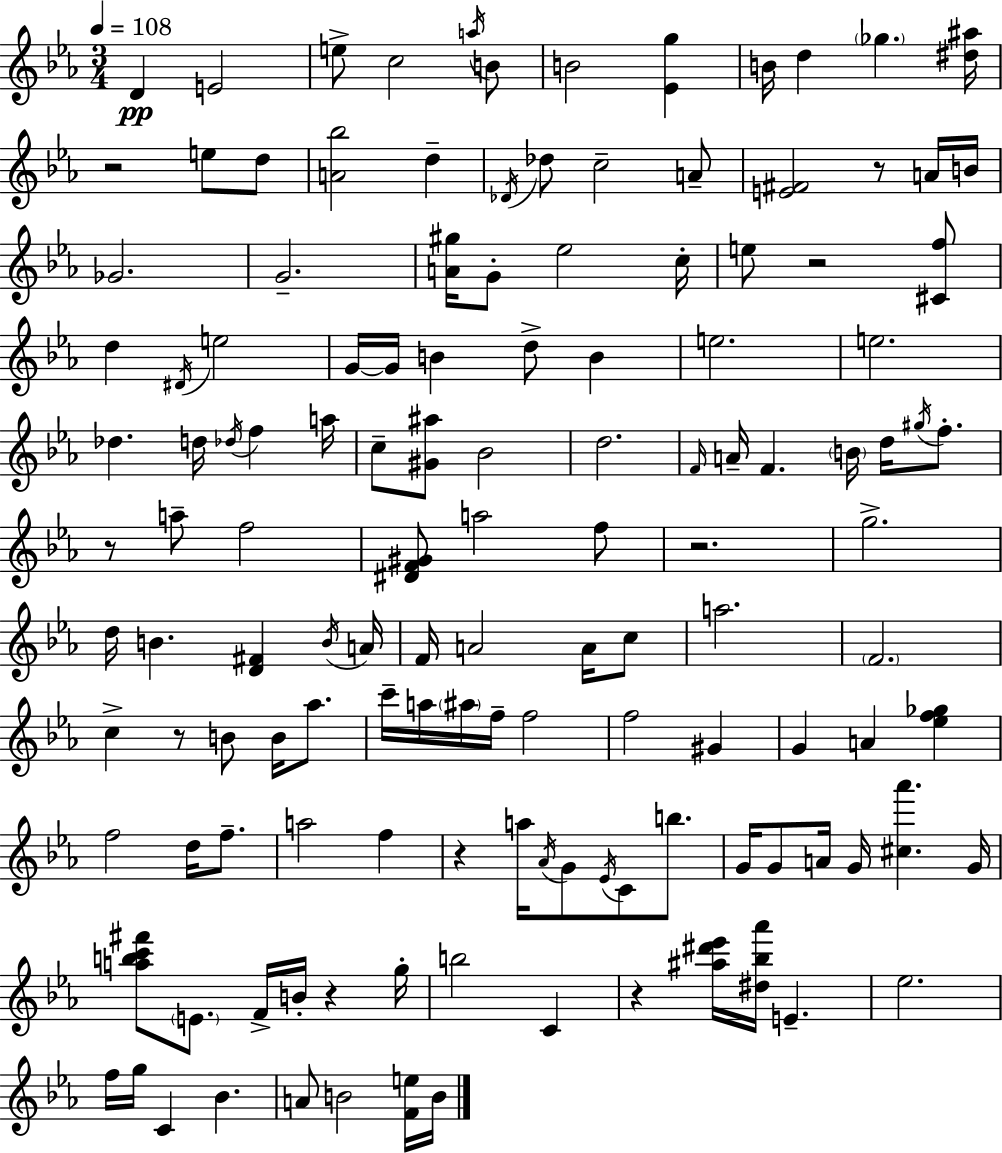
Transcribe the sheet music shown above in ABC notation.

X:1
T:
M:3/4
L:1/8
Q:1/4=108
K:Cm
!pp!D2 =E4 | !accent!=e c4 {/=a/2} =B | =B4 [Eg]2 | =B/2 d2 _g3 [^d^a]/2 |
z4 =e d | [=Ab]4 !tenuto!d2 | {/_D/2} _d !tenuto!c4 !tenuto!=A | [=E^F]4 z =A/2 =B/2 |
_G6 | !tenuto!G6 | [=A^g]/2 .=G e4 .c/2 | =e z4 [^Cf] |
d2 {/^D/2} =e4 | G/2- G/2 =B2 !accent!d =B2 | =e6 | =e6 |
_d3 =d/2 {/_d/2} f2 =a/2 | !tenuto!c [^G^a] B4 | d6 | {F/2} !tenuto!=A/2 F3 =B/2 d/2 {/^g/2} .f3/2 |
z !tenuto!=a f4 | [^DF^G] =a4 f | z6 | !accent!g6 |
d/2 =B3 [D^F]2 {/=B/2} =A/2 | F/2 =A4 =A/2 c | =a6 | F6 |
!accent!c2 z =B =B/2 a3/2 | !tenuto!c'/2 =a/2 ^a/2 !tenuto!f/2 f4 | f4 ^G2 | G2 =A2 [ef_g]2 |
f4 d/2 !tenuto!f3/2 | =a4 f2 | z2 =a/2 {/_A/2} G {/E/2} C =b3/2 | G/2 G =A/2 G/2 [^c_a']3 G/2 |
[=a=bc'^f'] =E3/2 !accent!=F/2 .=B/2 z2 .g/2 | =b4 C2 | z2 [^a^d'e']/2 [^db_a']/2 !tenuto!=E3 | e6 |
f/2 g/2 C2 B3 | =A =B4 [F=e]/2 =B/2 |]